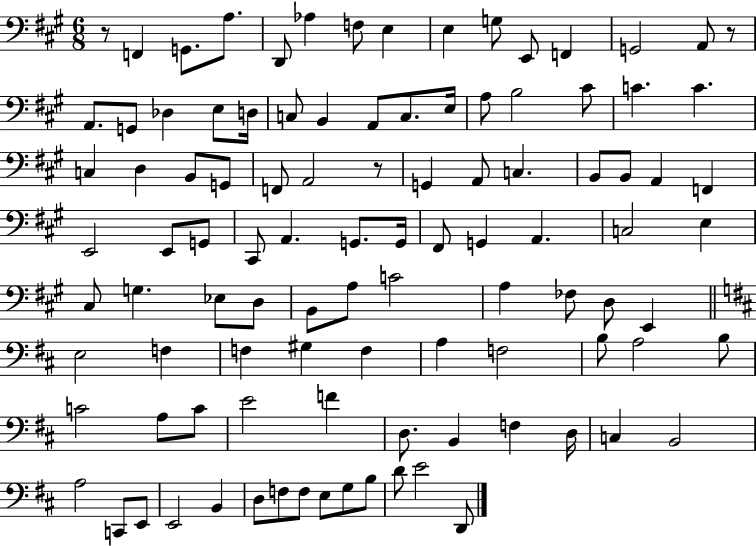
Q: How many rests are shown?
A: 3